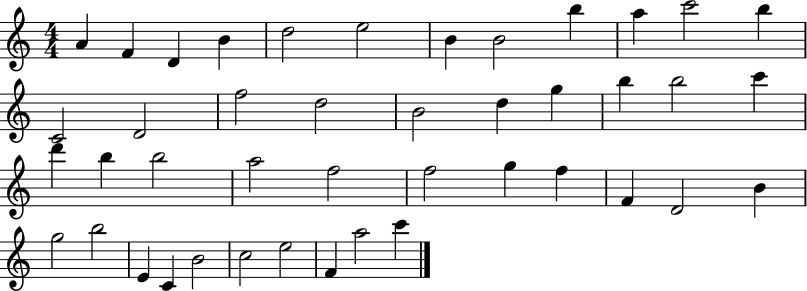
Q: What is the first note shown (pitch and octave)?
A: A4